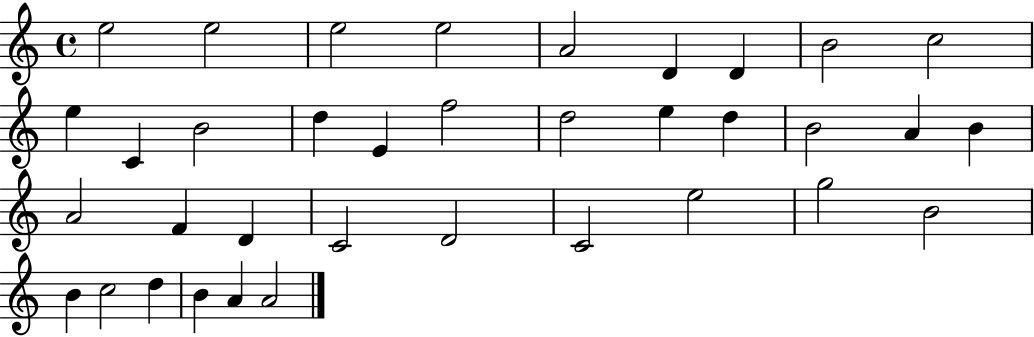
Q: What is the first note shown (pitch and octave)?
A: E5